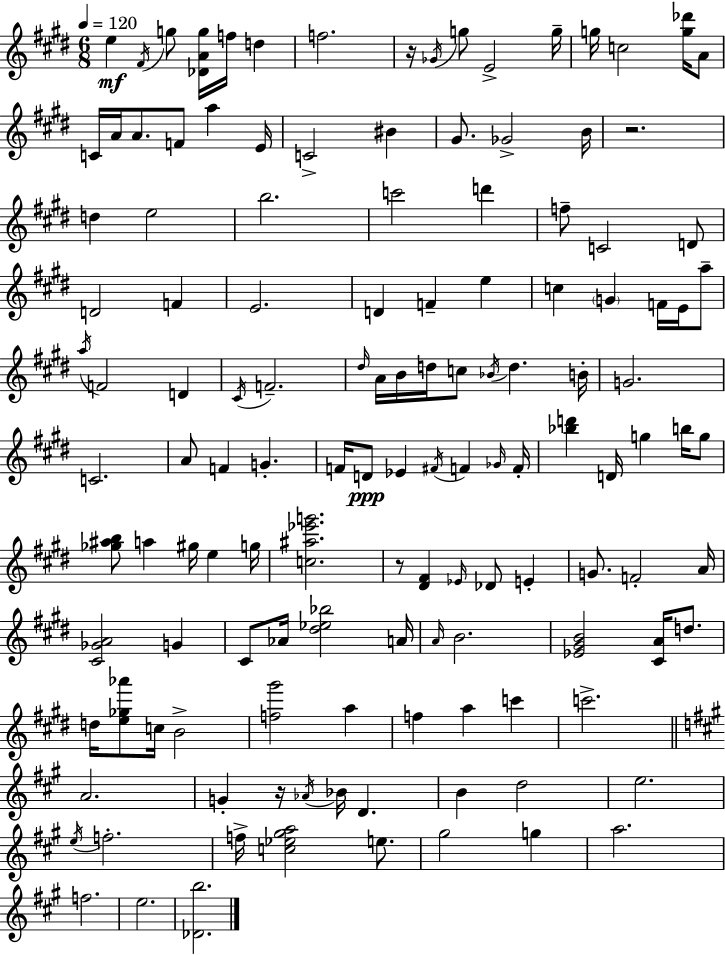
X:1
T:
M:6/8
L:1/8
Q:1/4=120
K:E
!mf!e2 {/F/2} =g [_DA=g]/2 =f/2 =d2 | =f6 | z/2 {/_G/2} =g !accent!E4 !tenuto!=g/2 | =g/2 =c4 [=g_d']/2 A |
=C/2 A/2 A3/2 =F a2 E/2 | !accent!=C4 ^B2 | G3/2 !accent!_G4 B/2 | z6 |
=d2 e4 | b6 | =c'4 =d'2 | !tenuto!=f =C4 =D |
=D4 =F2 | E6 | =D2 !tenuto!=F2 e2 | =c2 =G2 =F/2 E/2 !tenuto!a |
{/a/2} =F4 =D2 | {/C/2} !tenuto!=F6 | {d/2} A/2 B/2 =d/2 =c {/_B/2} =d3 .=B/2 | =G6 |
=C6 | A =F2 .=G3 | =F/2 !ppp!=D _E2 {/^F/2} =F2 {_G/2} .=F/2 | [_b=d']2 =D/2 =g2 =b/2 =g |
[_g^ab] =a2 ^g/2 e2 =g/2 | [=c^a_e'=g']6 | z [DF]2 {_E/2} _D .=E2 | =G3/2 .=F4 A/2 |
[C_GA]4 =G2 | C _A/2 [d_e_b]4 =A/2 | {A/2} B6 | [_EGB]4 [CA]/2 =d3/2 |
=d/2 [e_g_a'] =c/2 !accent!B4 | [=fg']4 a2 | =f2 a2 =c'2 | !accent!=c'6 ||
K:A
A6 | .=G2 z/2 {/_A/2} _B/2 D3 | B2 d4 | e6 |
{/e/2} .=f6 | !accent!=f/2 [=c_ega]4 =e3/2 | g4 =g2 | a6 |
=f6 | e6 | [_Db]6 |]